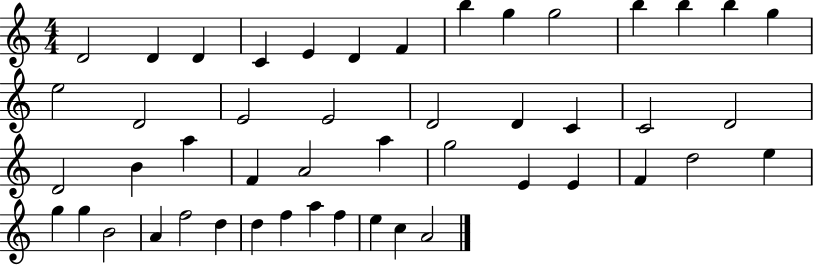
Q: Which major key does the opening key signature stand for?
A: C major